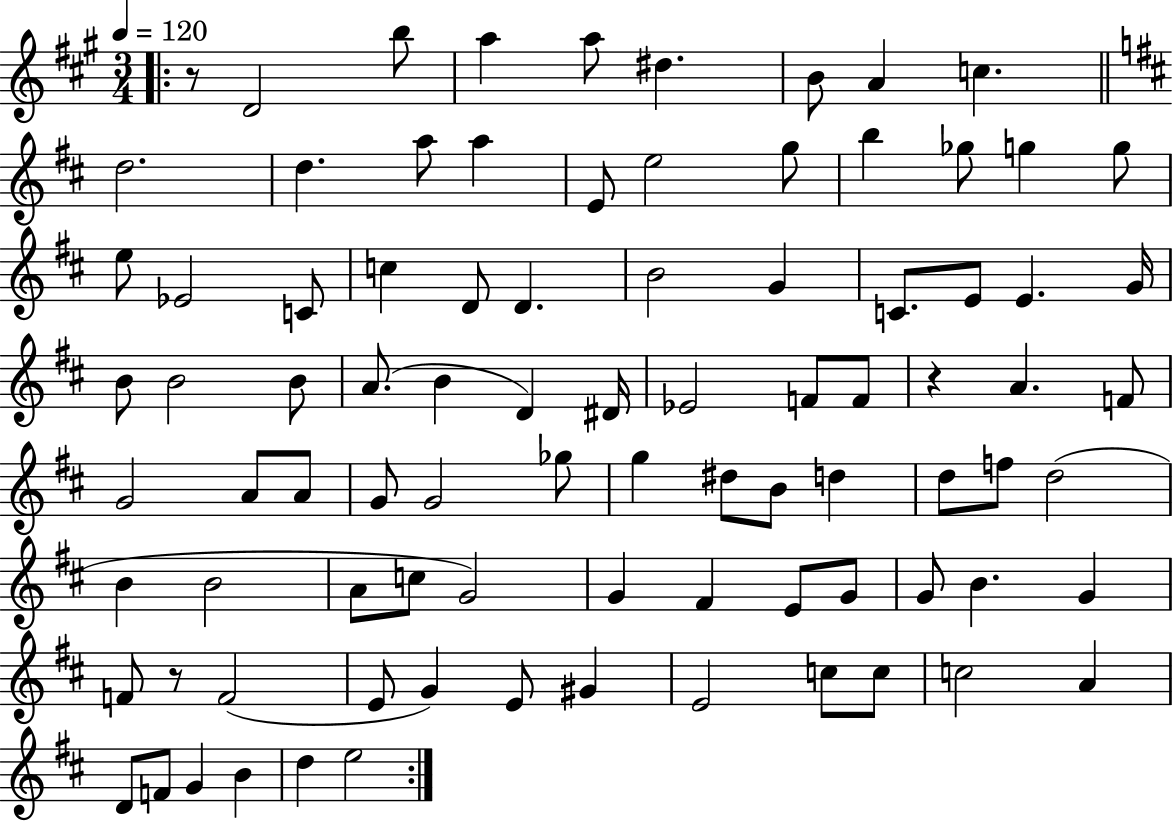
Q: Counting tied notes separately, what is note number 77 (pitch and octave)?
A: C5